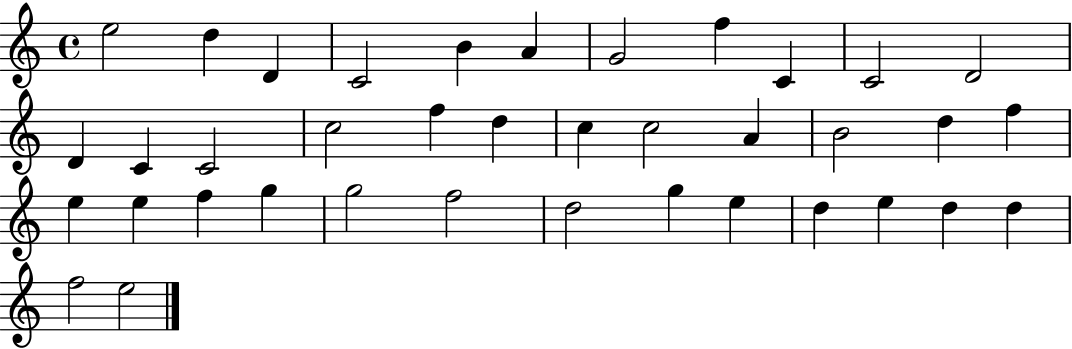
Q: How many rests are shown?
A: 0